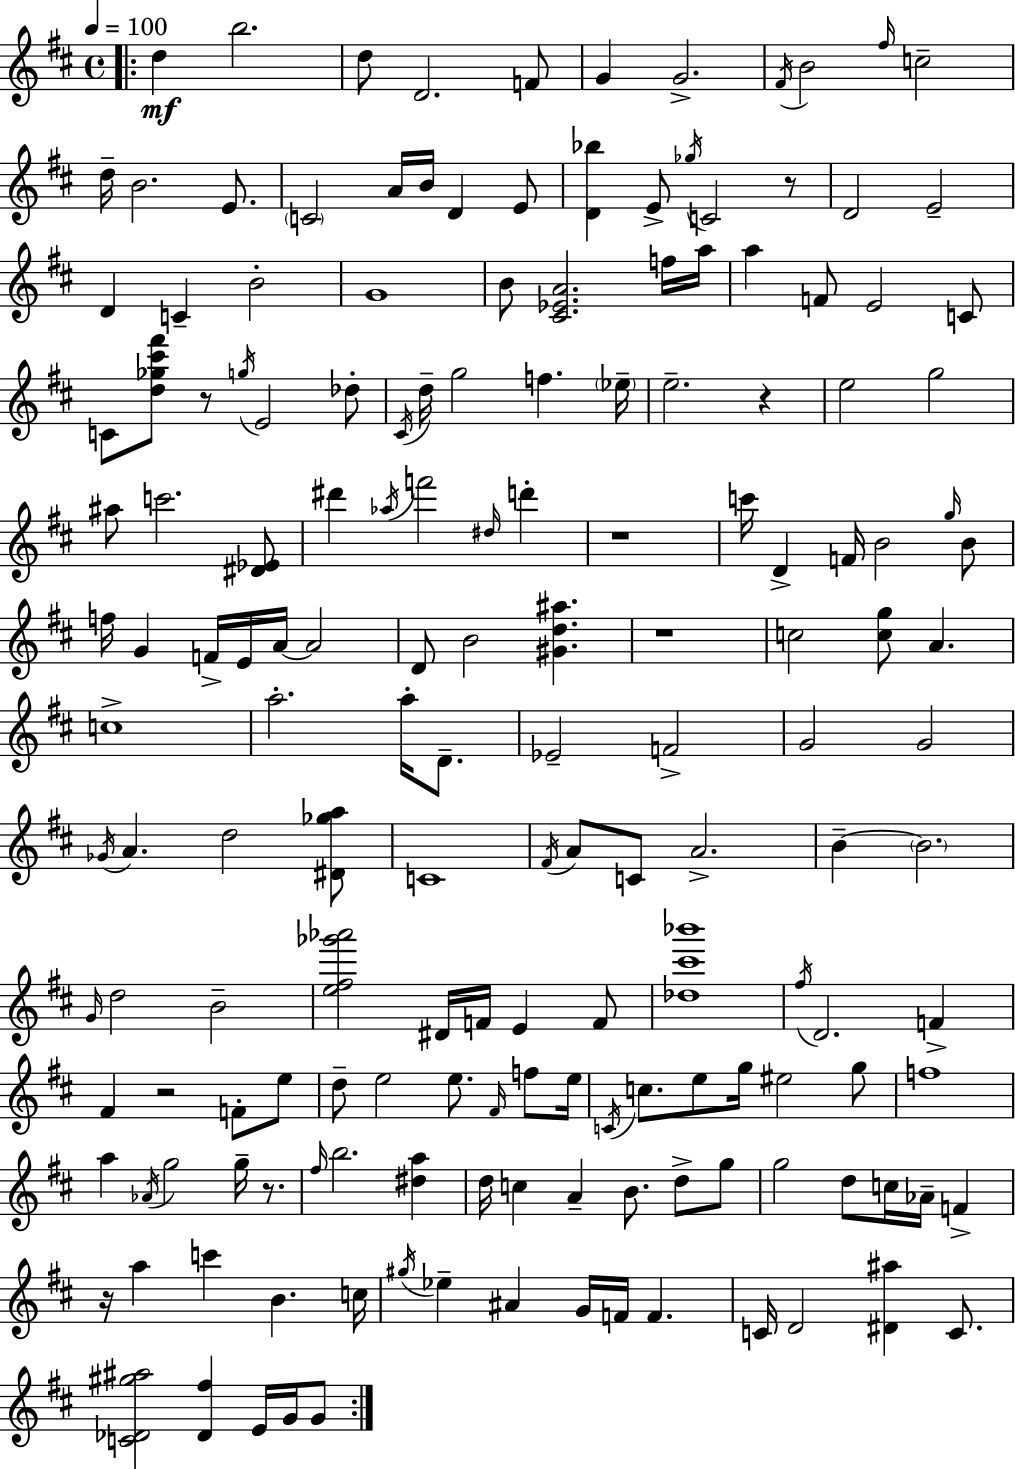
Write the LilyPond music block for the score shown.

{
  \clef treble
  \time 4/4
  \defaultTimeSignature
  \key d \major
  \tempo 4 = 100
  \repeat volta 2 { \bar ".|:" d''4\mf b''2. | d''8 d'2. f'8 | g'4 g'2.-> | \acciaccatura { fis'16 } b'2 \grace { fis''16 } c''2-- | \break d''16-- b'2. e'8. | \parenthesize c'2 a'16 b'16 d'4 e'8 | <d' bes''>4 e'8-> \acciaccatura { ges''16 } c'2 r8 | d'2 e'2-- | \break d'4 c'4-- b'2-. | g'1 | b'8 <cis' ees' a'>2. f''16 a''16 | a''4 f'8 e'2 c'8 | \break c'8 <d'' ges'' cis''' fis'''>8 r8 \acciaccatura { g''16 } e'2 des''8-. | \acciaccatura { cis'16 } d''16-- g''2 f''4. \parenthesize ees''16-- | e''2.-- r4 | e''2 g''2 | \break ais''8 c'''2. <dis' ees'>8 | dis'''4 \acciaccatura { aes''16 } f'''2 \grace { dis''16 } d'''4-. | r1 | c'''16 d'4-> f'16 b'2 \grace { g''16 } b'8 | \break f''16 g'4 f'16-> e'16 a'16~ a'2 | d'8 b'2 <gis' d'' ais''>4. | r1 | c''2 <c'' g''>8 a'4. | \break c''1-> | a''2.-. a''16-. d'8.-- | ees'2-- f'2-> | g'2 g'2 | \break \acciaccatura { ges'16 } a'4. d''2 <dis' ges'' a''>8 | c'1 | \acciaccatura { fis'16 } a'8 c'8 a'2.-> | b'4--~ \parenthesize b'2. | \break \grace { g'16 } d''2 b'2-- | <e'' fis'' ges''' aes'''>2 dis'16 f'16 e'4 f'8 | <des'' cis''' bes'''>1 | \acciaccatura { fis''16 } d'2. f'4-> | \break fis'4 r2 f'8-. e''8 | d''8-- e''2 e''8. \grace { fis'16 } f''8 e''16 | \acciaccatura { c'16 } c''8. e''8 g''16 eis''2 g''8 | f''1 | \break a''4 \acciaccatura { aes'16 } g''2 g''16-- r8. | \grace { fis''16 } b''2. <dis'' a''>4 | d''16 c''4 a'4-- b'8. d''8-> g''8 | g''2 d''8 c''16 aes'16-- f'4-> | \break r16 a''4 c'''4 b'4. c''16 | \acciaccatura { gis''16 } ees''4-- ais'4 g'16 f'16 f'4. | c'16 d'2 <dis' ais''>4 c'8. | <c' des' gis'' ais''>2 <des' fis''>4 e'16 g'16 g'8 | \break }
}